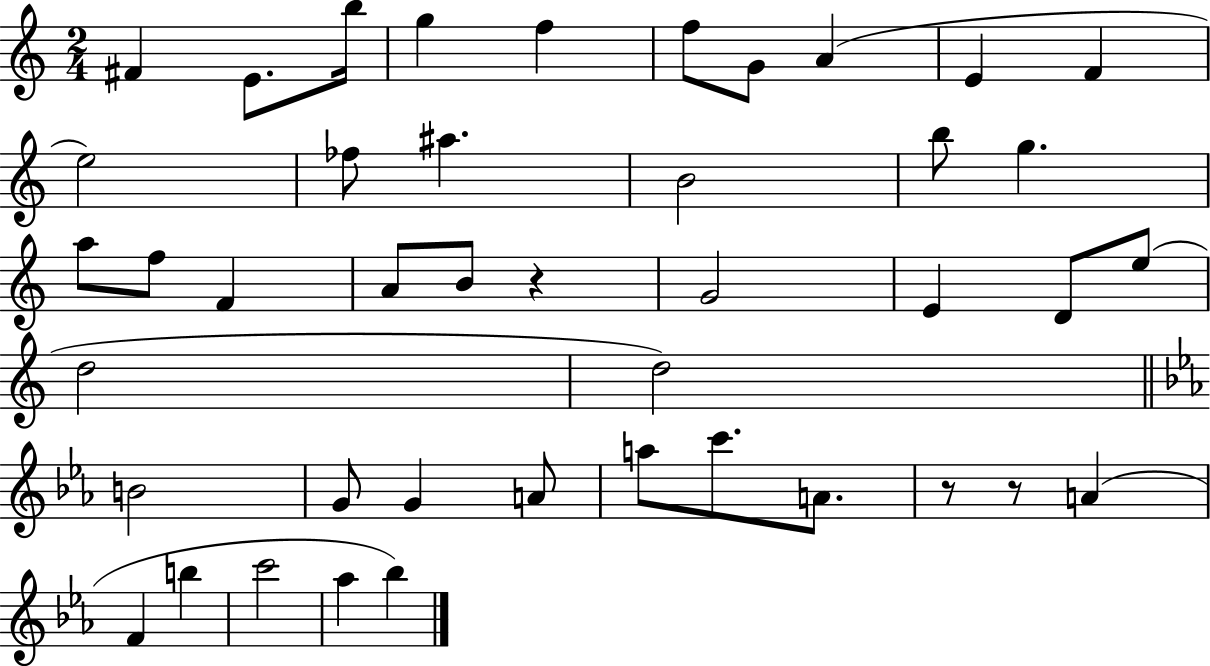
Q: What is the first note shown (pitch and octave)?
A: F#4